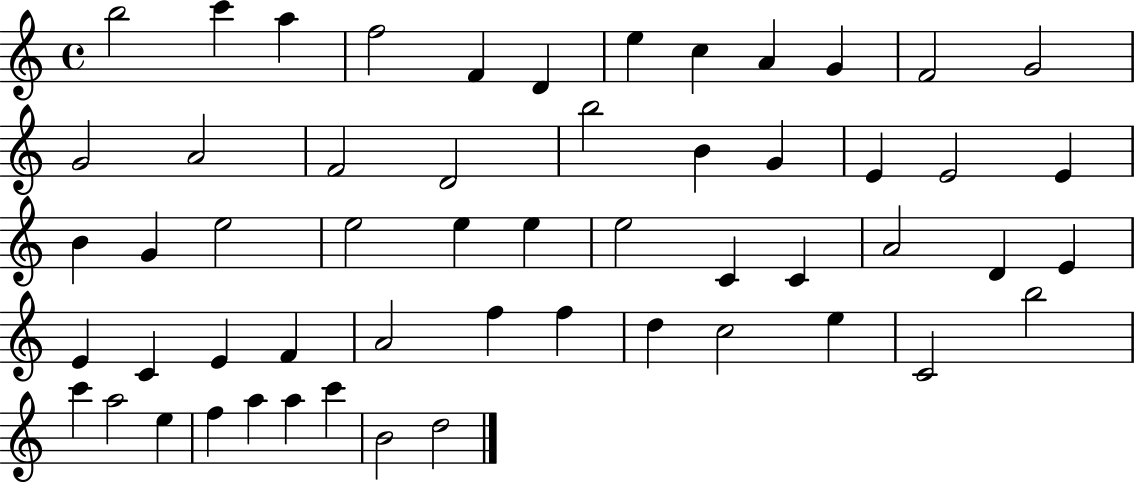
B5/h C6/q A5/q F5/h F4/q D4/q E5/q C5/q A4/q G4/q F4/h G4/h G4/h A4/h F4/h D4/h B5/h B4/q G4/q E4/q E4/h E4/q B4/q G4/q E5/h E5/h E5/q E5/q E5/h C4/q C4/q A4/h D4/q E4/q E4/q C4/q E4/q F4/q A4/h F5/q F5/q D5/q C5/h E5/q C4/h B5/h C6/q A5/h E5/q F5/q A5/q A5/q C6/q B4/h D5/h